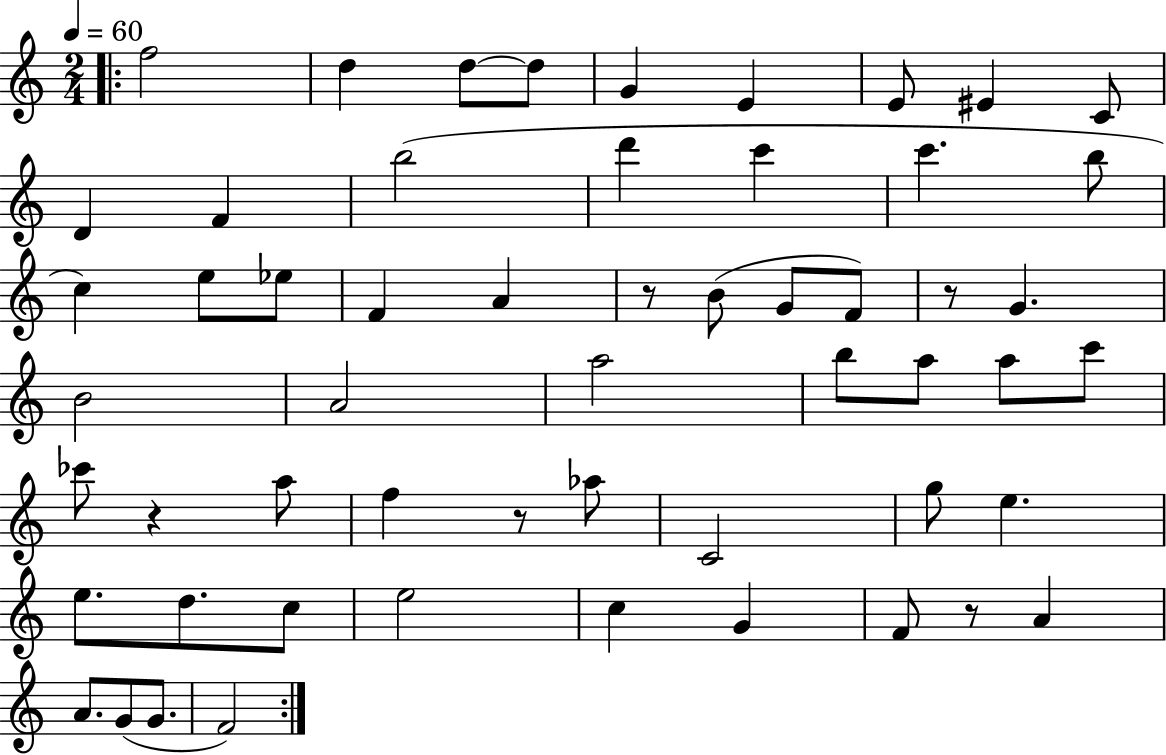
X:1
T:
M:2/4
L:1/8
Q:1/4=60
K:C
|: f4 | d2 d- d | G2 E2 | E ^E2 C |
D2 F2 | (b4 | d'2 c'2 | c'3 b |
c2) e _e | F2 A2 | z (B G F) | z G3 |
B4 | A4 | a4 | b a a c' |
_c' z2 a | f2 z _a | C4 | g e3 |
e3/2 d3/2 c | e4 | c2 G2 | F z A2 |
A3/2 (G G3/2 | F4) :|